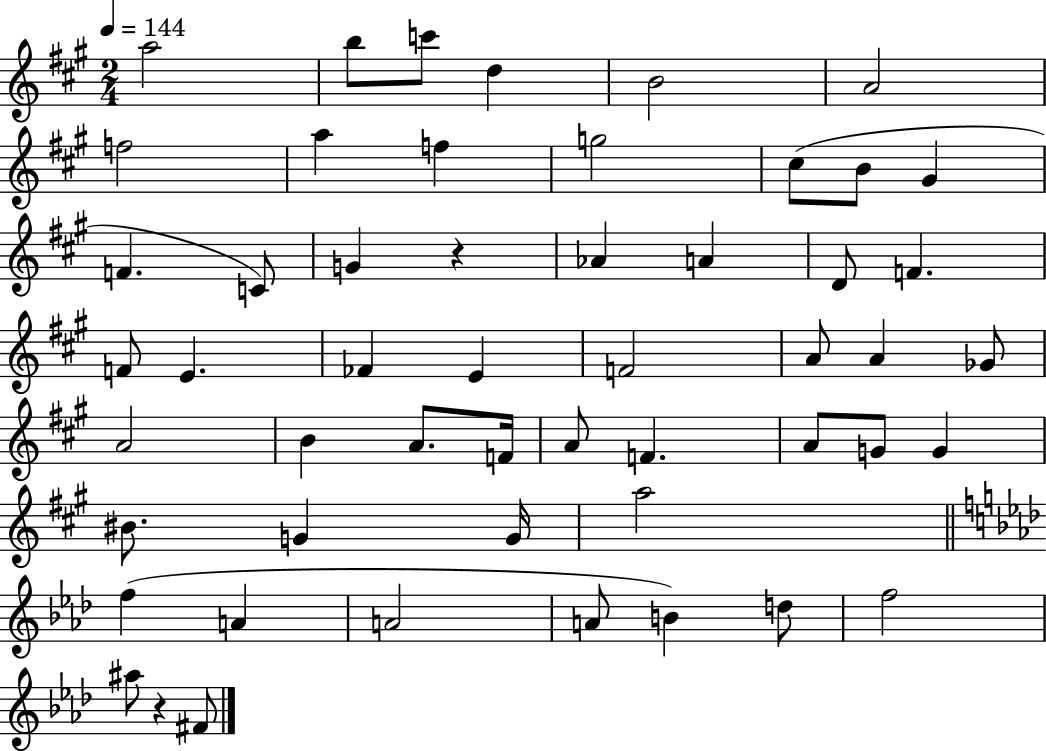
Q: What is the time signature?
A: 2/4